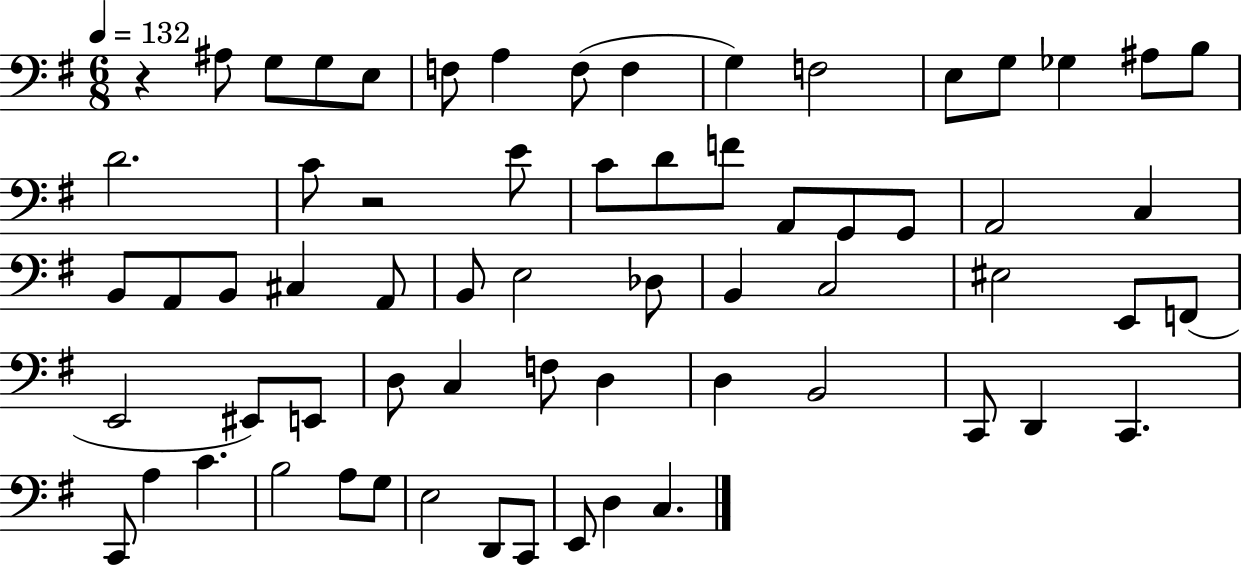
{
  \clef bass
  \numericTimeSignature
  \time 6/8
  \key g \major
  \tempo 4 = 132
  r4 ais8 g8 g8 e8 | f8 a4 f8( f4 | g4) f2 | e8 g8 ges4 ais8 b8 | \break d'2. | c'8 r2 e'8 | c'8 d'8 f'8 a,8 g,8 g,8 | a,2 c4 | \break b,8 a,8 b,8 cis4 a,8 | b,8 e2 des8 | b,4 c2 | eis2 e,8 f,8( | \break e,2 eis,8) e,8 | d8 c4 f8 d4 | d4 b,2 | c,8 d,4 c,4. | \break c,8 a4 c'4. | b2 a8 g8 | e2 d,8 c,8 | e,8 d4 c4. | \break \bar "|."
}